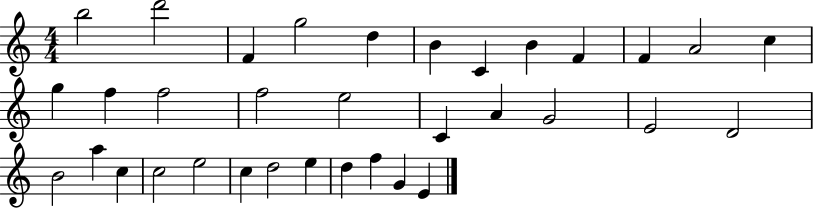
{
  \clef treble
  \numericTimeSignature
  \time 4/4
  \key c \major
  b''2 d'''2 | f'4 g''2 d''4 | b'4 c'4 b'4 f'4 | f'4 a'2 c''4 | \break g''4 f''4 f''2 | f''2 e''2 | c'4 a'4 g'2 | e'2 d'2 | \break b'2 a''4 c''4 | c''2 e''2 | c''4 d''2 e''4 | d''4 f''4 g'4 e'4 | \break \bar "|."
}